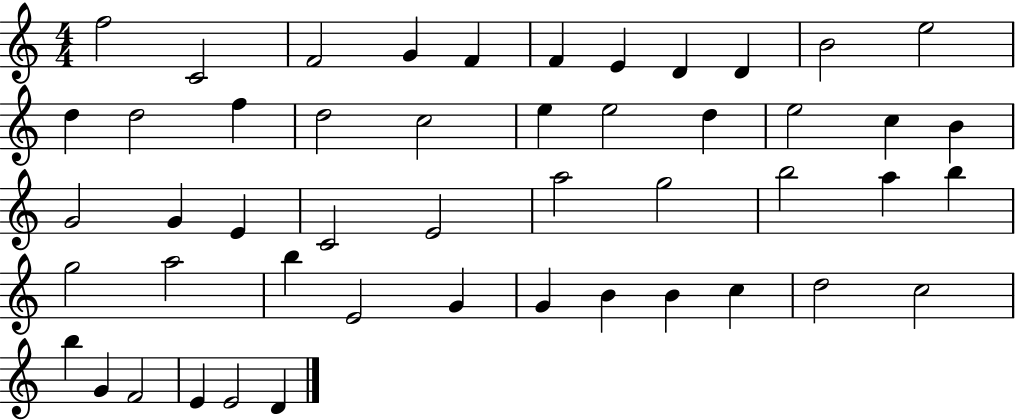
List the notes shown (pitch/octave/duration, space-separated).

F5/h C4/h F4/h G4/q F4/q F4/q E4/q D4/q D4/q B4/h E5/h D5/q D5/h F5/q D5/h C5/h E5/q E5/h D5/q E5/h C5/q B4/q G4/h G4/q E4/q C4/h E4/h A5/h G5/h B5/h A5/q B5/q G5/h A5/h B5/q E4/h G4/q G4/q B4/q B4/q C5/q D5/h C5/h B5/q G4/q F4/h E4/q E4/h D4/q